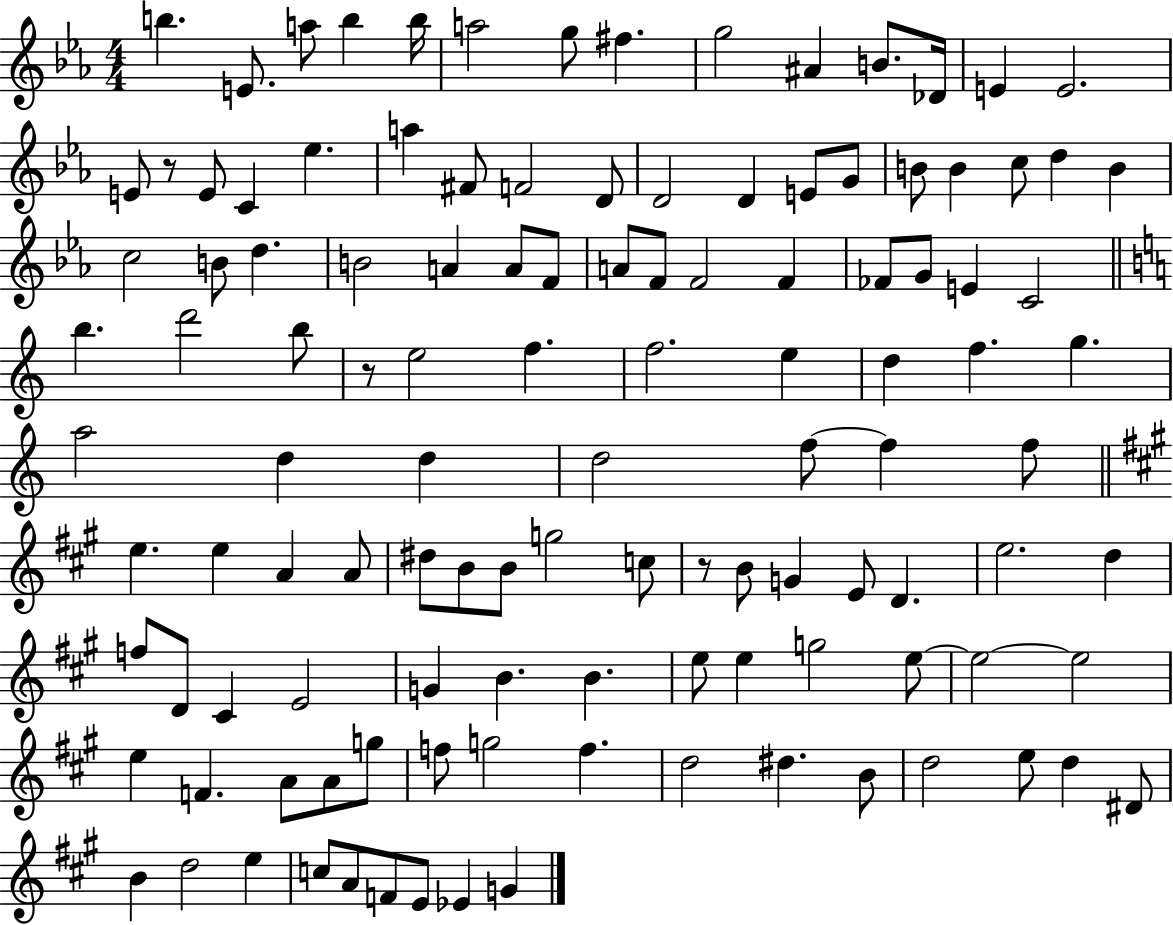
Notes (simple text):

B5/q. E4/e. A5/e B5/q B5/s A5/h G5/e F#5/q. G5/h A#4/q B4/e. Db4/s E4/q E4/h. E4/e R/e E4/e C4/q Eb5/q. A5/q F#4/e F4/h D4/e D4/h D4/q E4/e G4/e B4/e B4/q C5/e D5/q B4/q C5/h B4/e D5/q. B4/h A4/q A4/e F4/e A4/e F4/e F4/h F4/q Fb4/e G4/e E4/q C4/h B5/q. D6/h B5/e R/e E5/h F5/q. F5/h. E5/q D5/q F5/q. G5/q. A5/h D5/q D5/q D5/h F5/e F5/q F5/e E5/q. E5/q A4/q A4/e D#5/e B4/e B4/e G5/h C5/e R/e B4/e G4/q E4/e D4/q. E5/h. D5/q F5/e D4/e C#4/q E4/h G4/q B4/q. B4/q. E5/e E5/q G5/h E5/e E5/h E5/h E5/q F4/q. A4/e A4/e G5/e F5/e G5/h F5/q. D5/h D#5/q. B4/e D5/h E5/e D5/q D#4/e B4/q D5/h E5/q C5/e A4/e F4/e E4/e Eb4/q G4/q